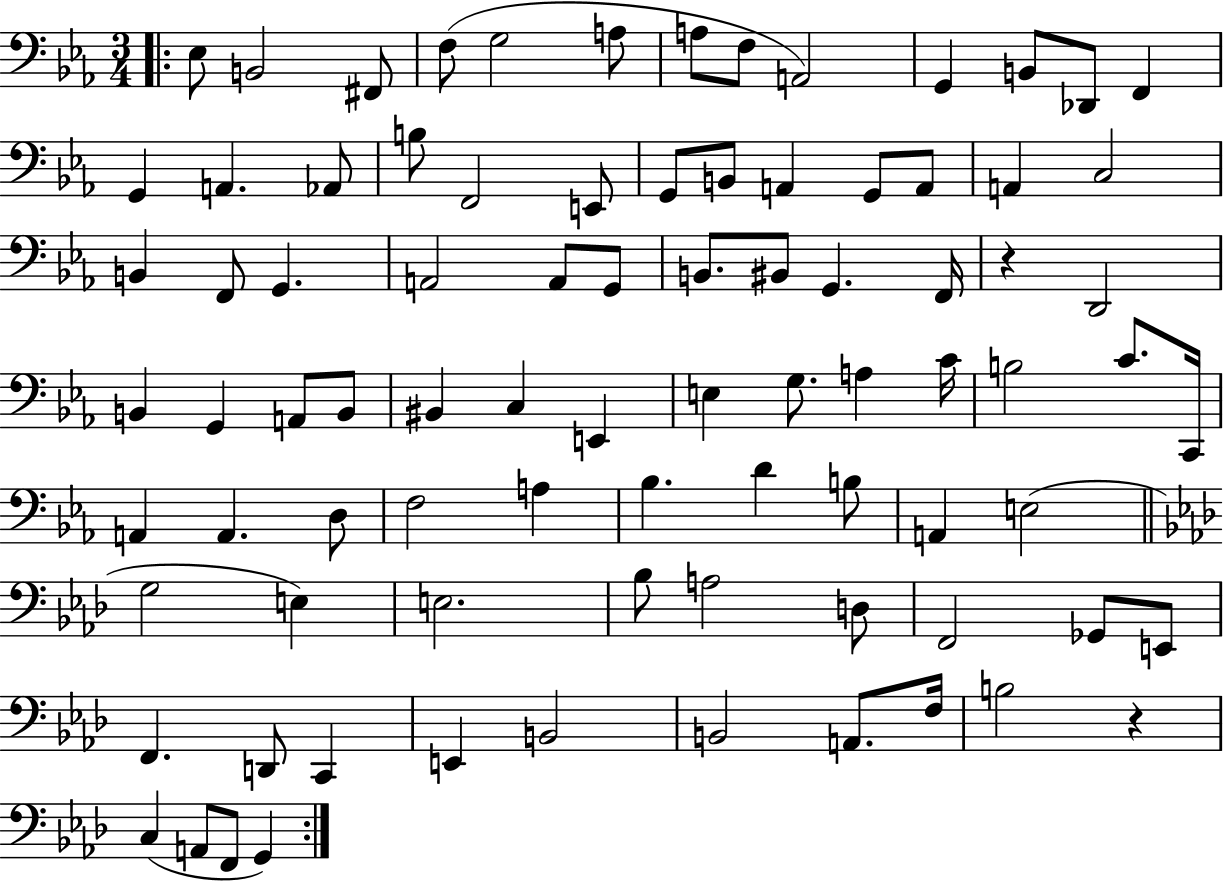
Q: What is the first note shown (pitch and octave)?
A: Eb3